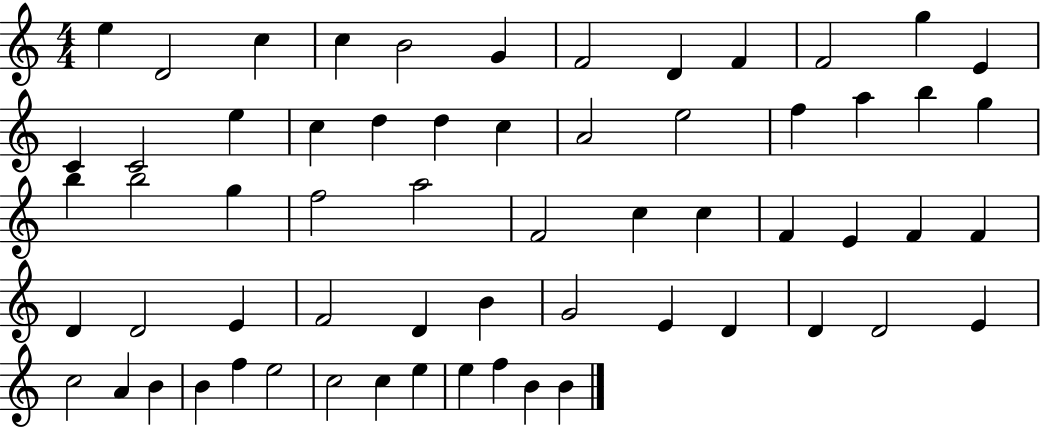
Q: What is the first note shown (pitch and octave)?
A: E5